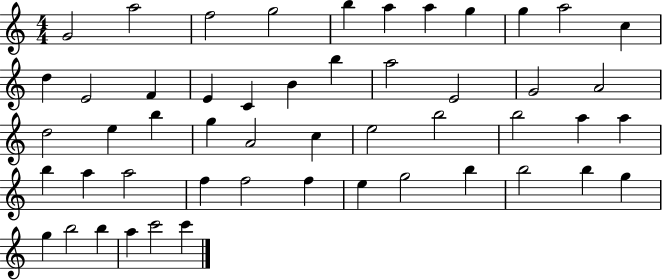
X:1
T:
M:4/4
L:1/8
K:C
G4 a4 | f4 g4 | b2 a2 a2 g2 | g2 a4 c2 |
d2 E4 F2 | E2 C2 B2 b2 | a4 E4 | G4 A4 |
d4 e2 b2 | g2 A4 c2 | e4 b4 | b4 a2 a2 |
b2 a2 a4 | f2 f4 f2 | e2 g4 b2 | b4 b2 g2 |
g2 b4 b2 | a2 c'4 c'2 |]